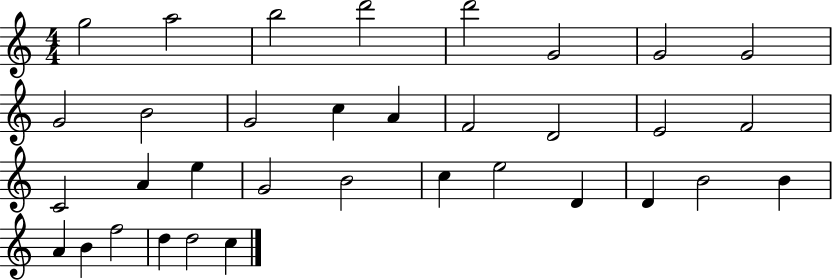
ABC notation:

X:1
T:
M:4/4
L:1/8
K:C
g4 a4 | b4 d'4 | d'4 G4 | G4 G4 |
G4 B4 | G4 c2 A2 | F4 D4 | E4 F4 |
C4 A2 e2 | G4 B4 | c2 e4 D2 | D2 B4 B2 |
A2 B2 f4 | d2 d4 c2 |]